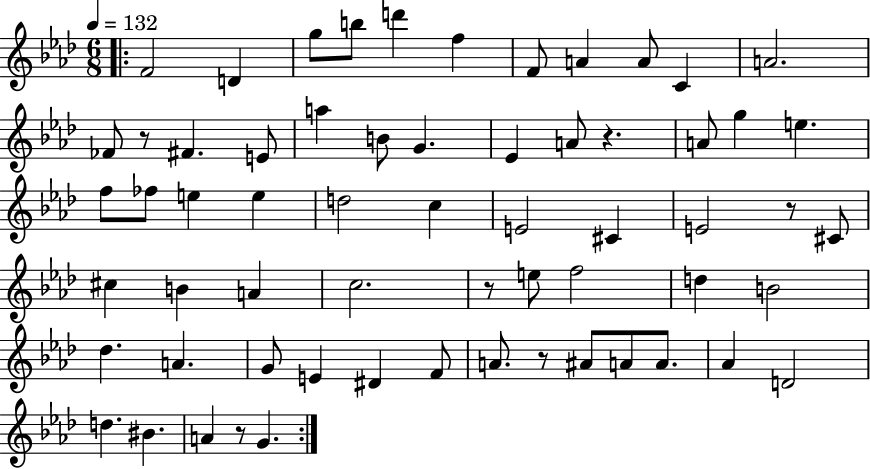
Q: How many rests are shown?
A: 6